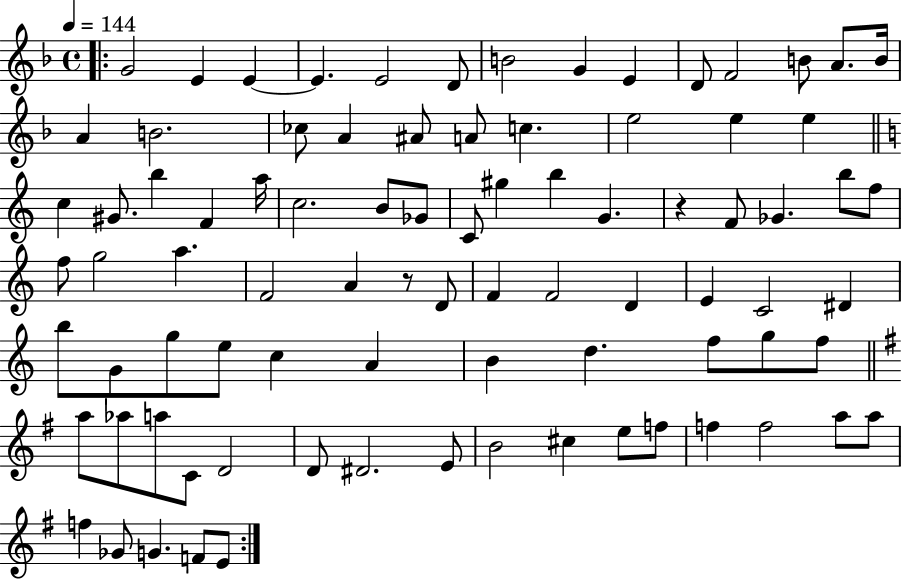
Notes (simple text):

G4/h E4/q E4/q E4/q. E4/h D4/e B4/h G4/q E4/q D4/e F4/h B4/e A4/e. B4/s A4/q B4/h. Cb5/e A4/q A#4/e A4/e C5/q. E5/h E5/q E5/q C5/q G#4/e. B5/q F4/q A5/s C5/h. B4/e Gb4/e C4/e G#5/q B5/q G4/q. R/q F4/e Gb4/q. B5/e F5/e F5/e G5/h A5/q. F4/h A4/q R/e D4/e F4/q F4/h D4/q E4/q C4/h D#4/q B5/e G4/e G5/e E5/e C5/q A4/q B4/q D5/q. F5/e G5/e F5/e A5/e Ab5/e A5/e C4/e D4/h D4/e D#4/h. E4/e B4/h C#5/q E5/e F5/e F5/q F5/h A5/e A5/e F5/q Gb4/e G4/q. F4/e E4/e